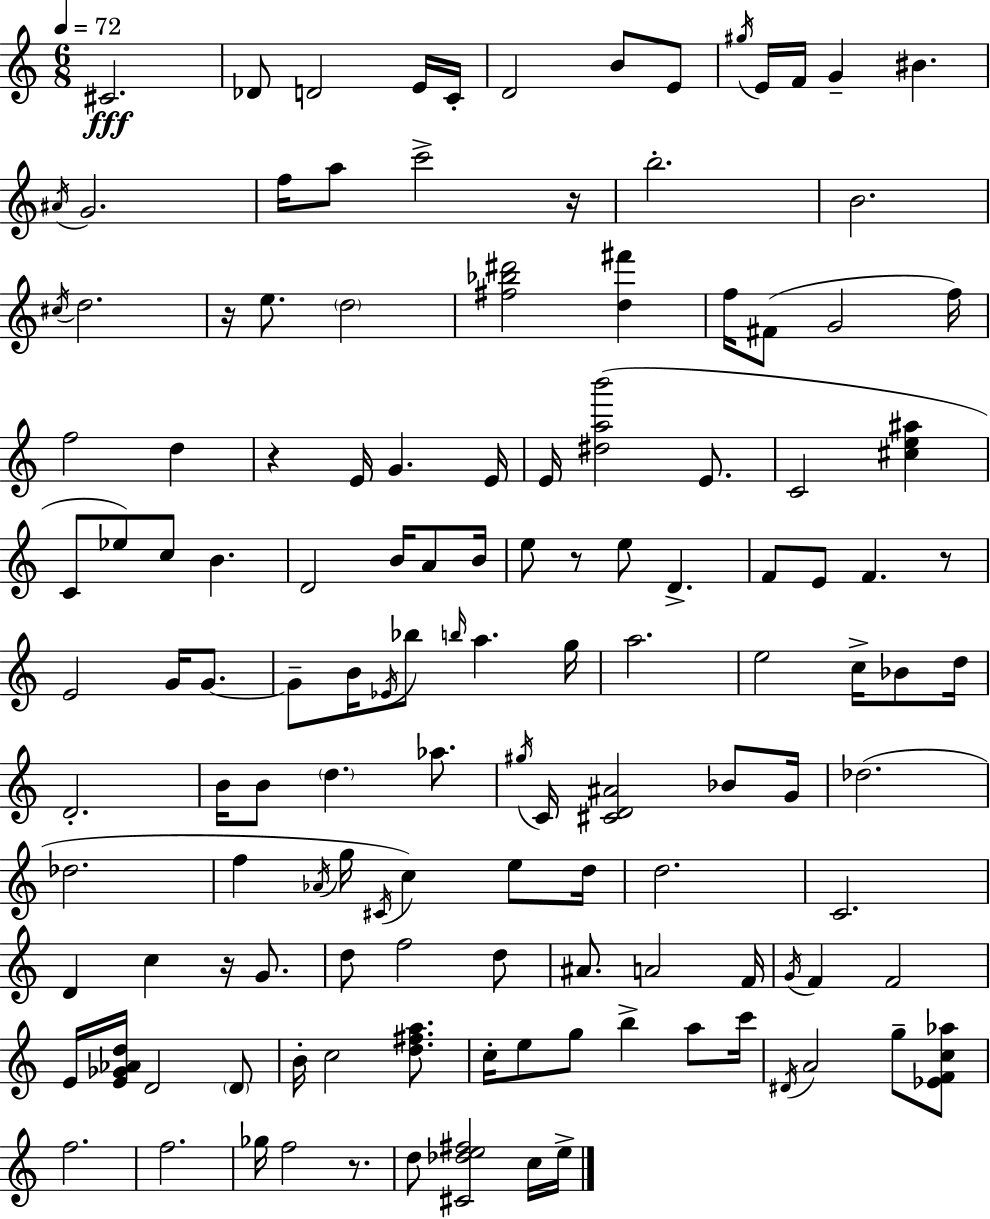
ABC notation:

X:1
T:
M:6/8
L:1/8
Q:1/4=72
K:Am
!fff!^C6 | _D =D4 E/2 .C/2 | D4 B E | {/^g/2} E/2 F/2 !tenuto!=G2 ^B3 |
{/^A/2} G6 | f/2 a !accent!c'4 z/2 | .b6 | B6 |
{/^c/2} d6 | z/2 e3/2 d4 | [^f_b^d']4 [=d^f']2 | f/2 (^F G4 =f/2) |
f4 d2 | z2 E/2 G3 E/2 | E/2 ([^dab']4 E3/2 | C4 [^ce^a]2 |
C _e) c B3 | D4 B/2 A B/2 | e z e !accent!D3 | F E F3 z |
E4 G/2 G3/2- | !tenuto!G B/2 {/_E/2} _b {=b/2} a3 g/2 | a6 | e4 !accent!c/2 _B d/2 |
.D6 | B/2 B d3 _a3/2 | {/^g/2} C/2 [^CD^A]4 _B =G/2 | (_d6 |
_d6 | f2 {/_A/2} g/2 {/^C/2} =c2) e d/2 | d6 | C6 |
D2 c2 z/2 G3/2 | d f4 d | ^A3/2 =A4 F/2 | {/G/2} F2 F4 |
E/2 [E_G_Ad]/2 D4 D | .B/2 c4 [d^fa]3/2 | .c/2 e g !accent!b2 a c'/2 | {/^D/2} A4 !tenuto!g [_EFc_a] |
f6 | f6 | _g/2 f4 z3/2 | d [^C_de^f]4 =c/2 !accent!e/2 |]